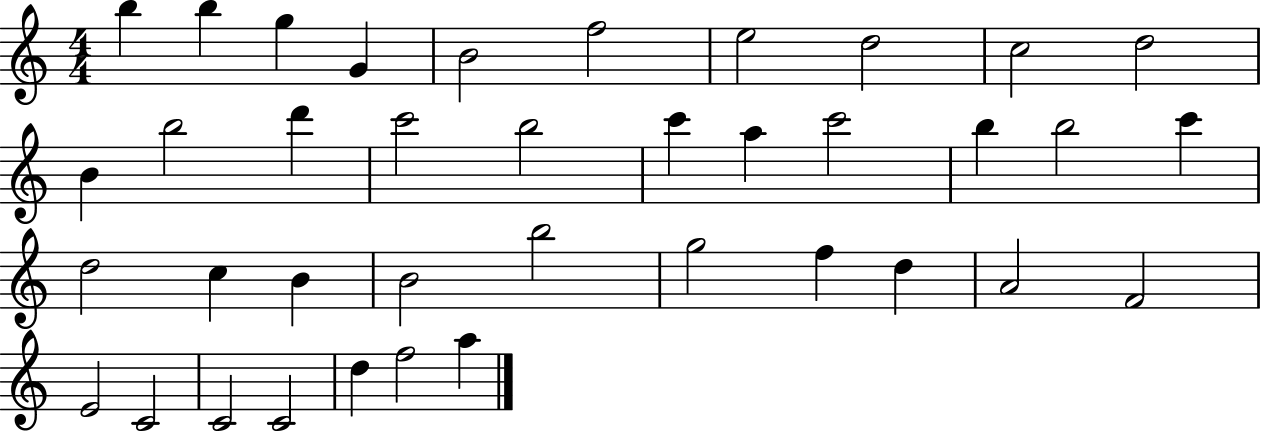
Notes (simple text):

B5/q B5/q G5/q G4/q B4/h F5/h E5/h D5/h C5/h D5/h B4/q B5/h D6/q C6/h B5/h C6/q A5/q C6/h B5/q B5/h C6/q D5/h C5/q B4/q B4/h B5/h G5/h F5/q D5/q A4/h F4/h E4/h C4/h C4/h C4/h D5/q F5/h A5/q